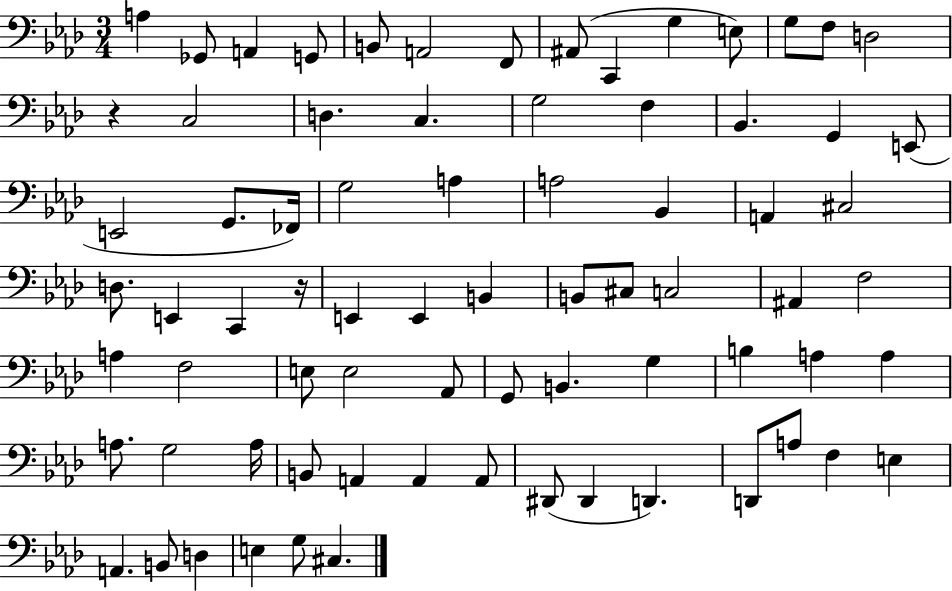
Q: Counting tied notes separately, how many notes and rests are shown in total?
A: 75